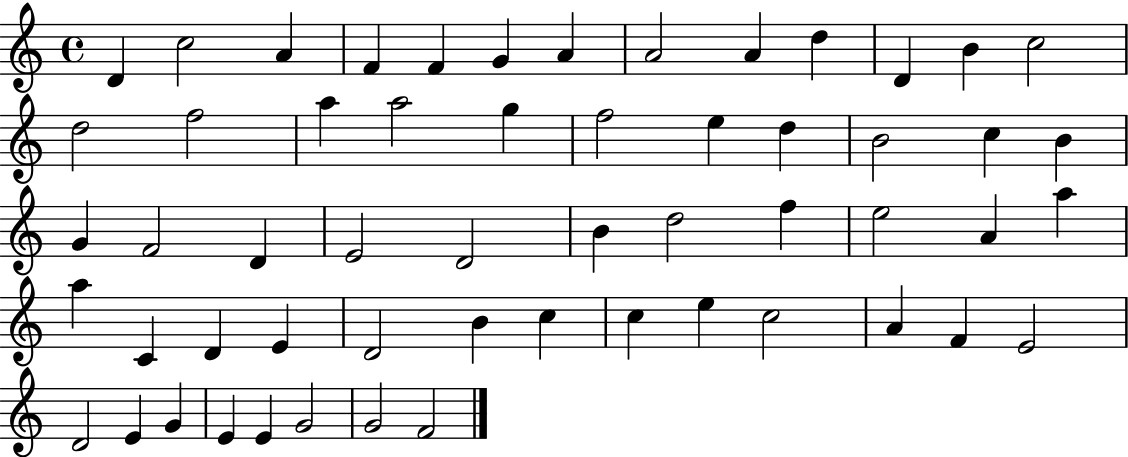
X:1
T:
M:C
L:1/8
K:C
D2 c4 A2 | F2 F2 G2 A2 | A4 A2 d2 | D2 B2 c4 |
d4 f4 | a2 a4 g2 | f4 e2 d2 | B4 c2 B2 |
G2 F4 D2 | E4 D4 | B2 d4 f2 | e4 A2 a2 |
a2 C2 D2 E2 | D4 B2 c2 | c2 e2 c4 | A2 F2 E4 |
D4 E2 G2 | E2 E2 G4 | G4 F4 |]